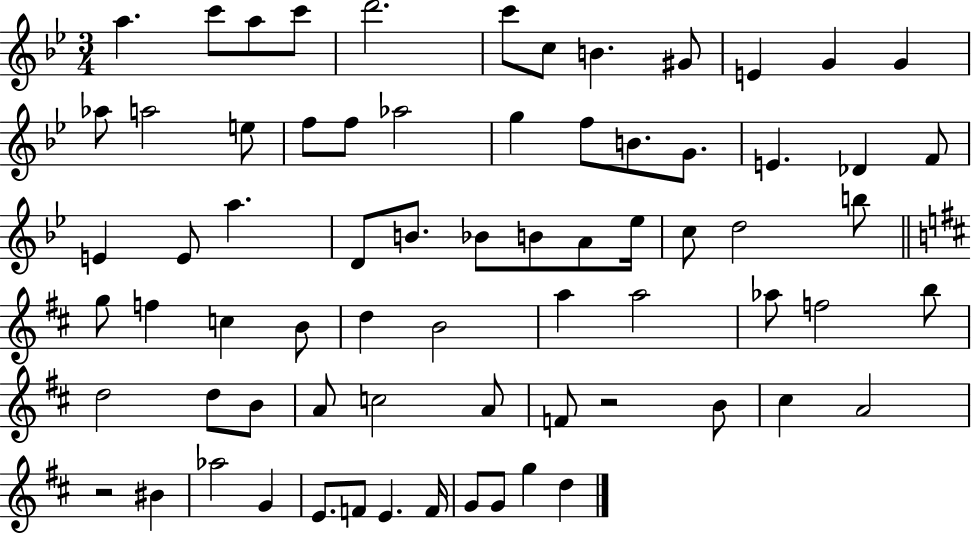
X:1
T:
M:3/4
L:1/8
K:Bb
a3 c' a c' | d'6 | c' c =B3 ^G | =E2 G2 G2 |
_a =a4 =e | f f _a4 | g2 f =B3/2 G3/2 | =E3 _D2 F |
=E2 =E a3 | D =B3/2 _B =B A e/2 | c d4 =b ||
K:D
g =f2 =c2 B | d2 B4 | a2 a4 | _a =f4 b |
d4 d B | A =c4 A | =F z4 B | c2 A4 |
z4 ^B2 | _a4 G2 | E3/2 =F E3 =F/2 | G G g2 d2 |]